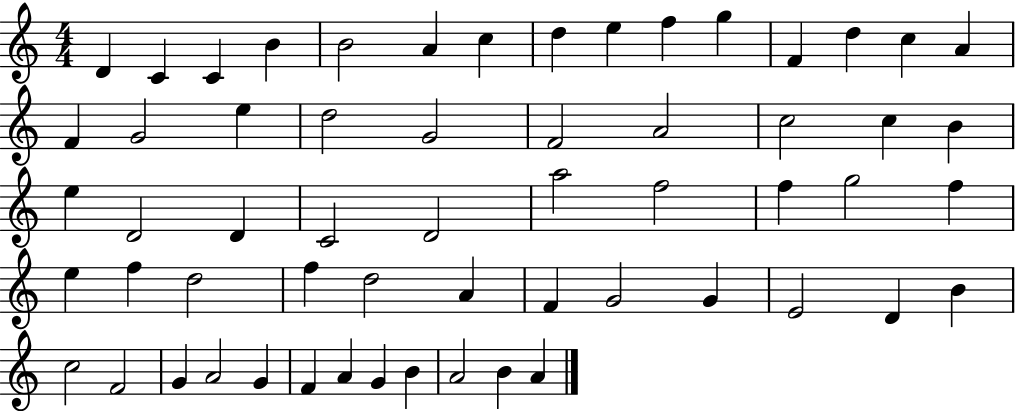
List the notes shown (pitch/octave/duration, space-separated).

D4/q C4/q C4/q B4/q B4/h A4/q C5/q D5/q E5/q F5/q G5/q F4/q D5/q C5/q A4/q F4/q G4/h E5/q D5/h G4/h F4/h A4/h C5/h C5/q B4/q E5/q D4/h D4/q C4/h D4/h A5/h F5/h F5/q G5/h F5/q E5/q F5/q D5/h F5/q D5/h A4/q F4/q G4/h G4/q E4/h D4/q B4/q C5/h F4/h G4/q A4/h G4/q F4/q A4/q G4/q B4/q A4/h B4/q A4/q